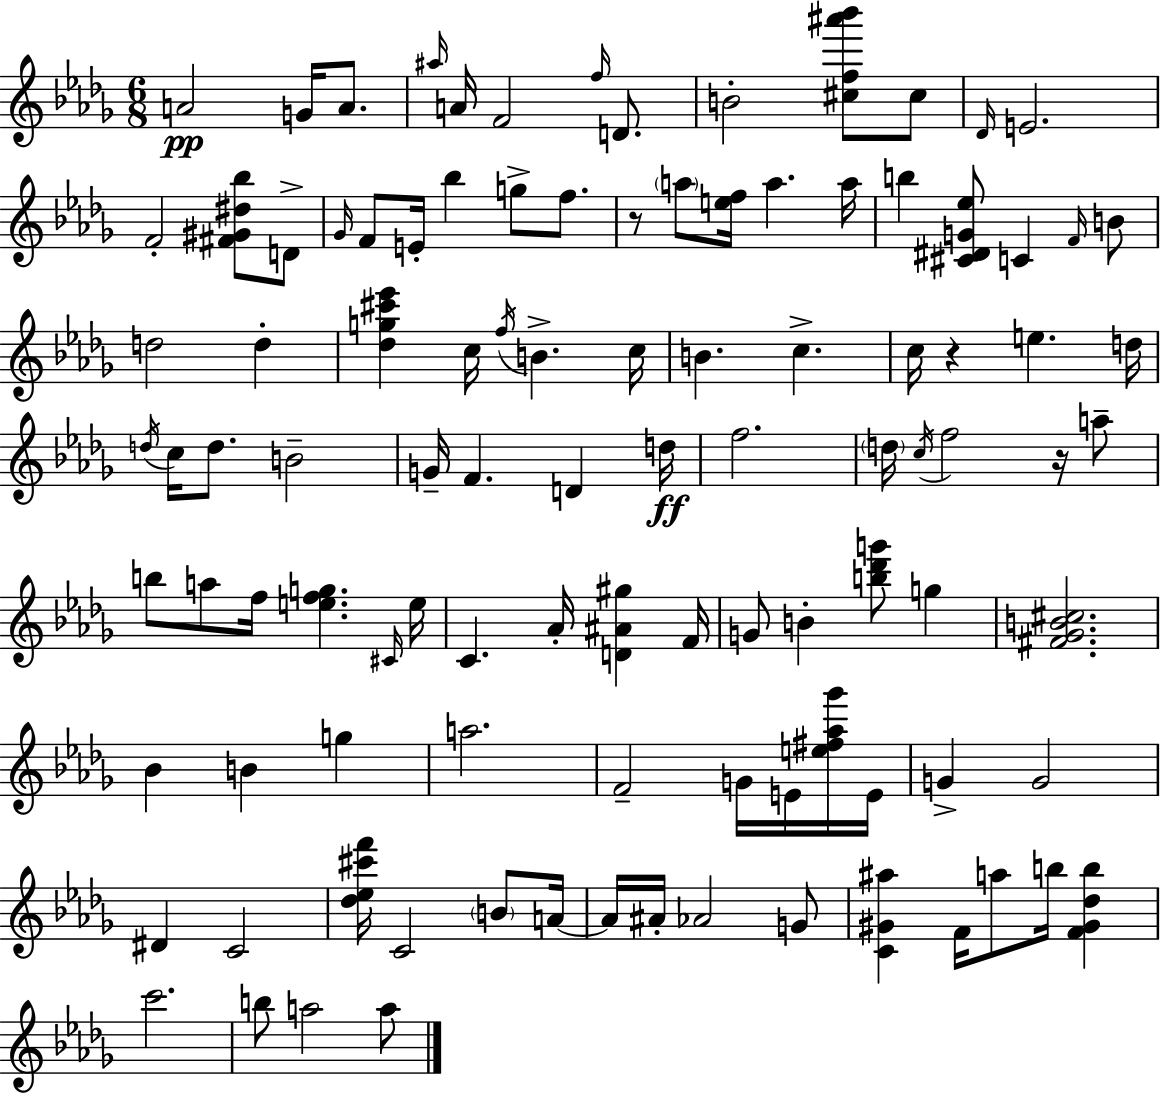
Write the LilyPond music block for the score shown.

{
  \clef treble
  \numericTimeSignature
  \time 6/8
  \key bes \minor
  a'2\pp g'16 a'8. | \grace { ais''16 } a'16 f'2 \grace { f''16 } d'8. | b'2-. <cis'' f'' ais''' bes'''>8 cis''8 | \grace { des'16 } e'2. | \break f'2-. <fis' gis' dis'' bes''>8 d'8-> | \grace { ges'16 } f'8 e'16-. bes''4 g''8-> f''8. | r8 \parenthesize a''8 <e'' f''>16 a''4. a''16 | b''4 <cis' dis' g' ees''>8 c'4 \grace { f'16 } b'8 | \break d''2 d''4-. | <des'' g'' cis''' ees'''>4 c''16 \acciaccatura { f''16 } b'4.-> c''16 | b'4. c''4.-> | c''16 r4 e''4. d''16 | \break \acciaccatura { d''16 } c''16 d''8. b'2-- | g'16-- f'4. d'4 d''16\ff | f''2. | \parenthesize d''16 \acciaccatura { c''16 } f''2 r16 a''8-- | \break b''8 a''8 f''16 <e'' f'' g''>4. \grace { cis'16 } e''16 | c'4. aes'16-. <d' ais' gis''>4 f'16 | g'8 b'4-. <b'' des''' g'''>8 g''4 | <fis' ges' b' cis''>2. | \break bes'4 b'4 g''4 | a''2. | f'2-- g'16 e'16 <e'' fis'' aes'' ges'''>16 e'16 | g'4-> g'2 | \break dis'4 c'2 | <des'' ees'' cis''' f'''>16 c'2 \parenthesize b'8 a'16~ | a'16 ais'16-. aes'2 g'8 | <c' gis' ais''>4 f'16 a''8 b''16 <f' gis' des'' b''>4 | \break c'''2. | b''8 a''2 a''8 | \bar "|."
}